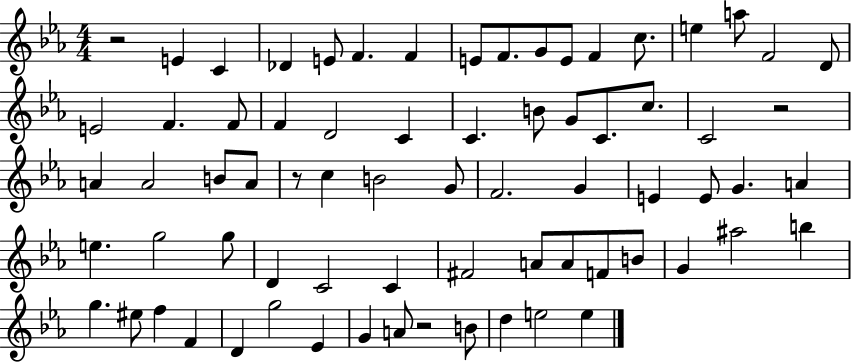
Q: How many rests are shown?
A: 4